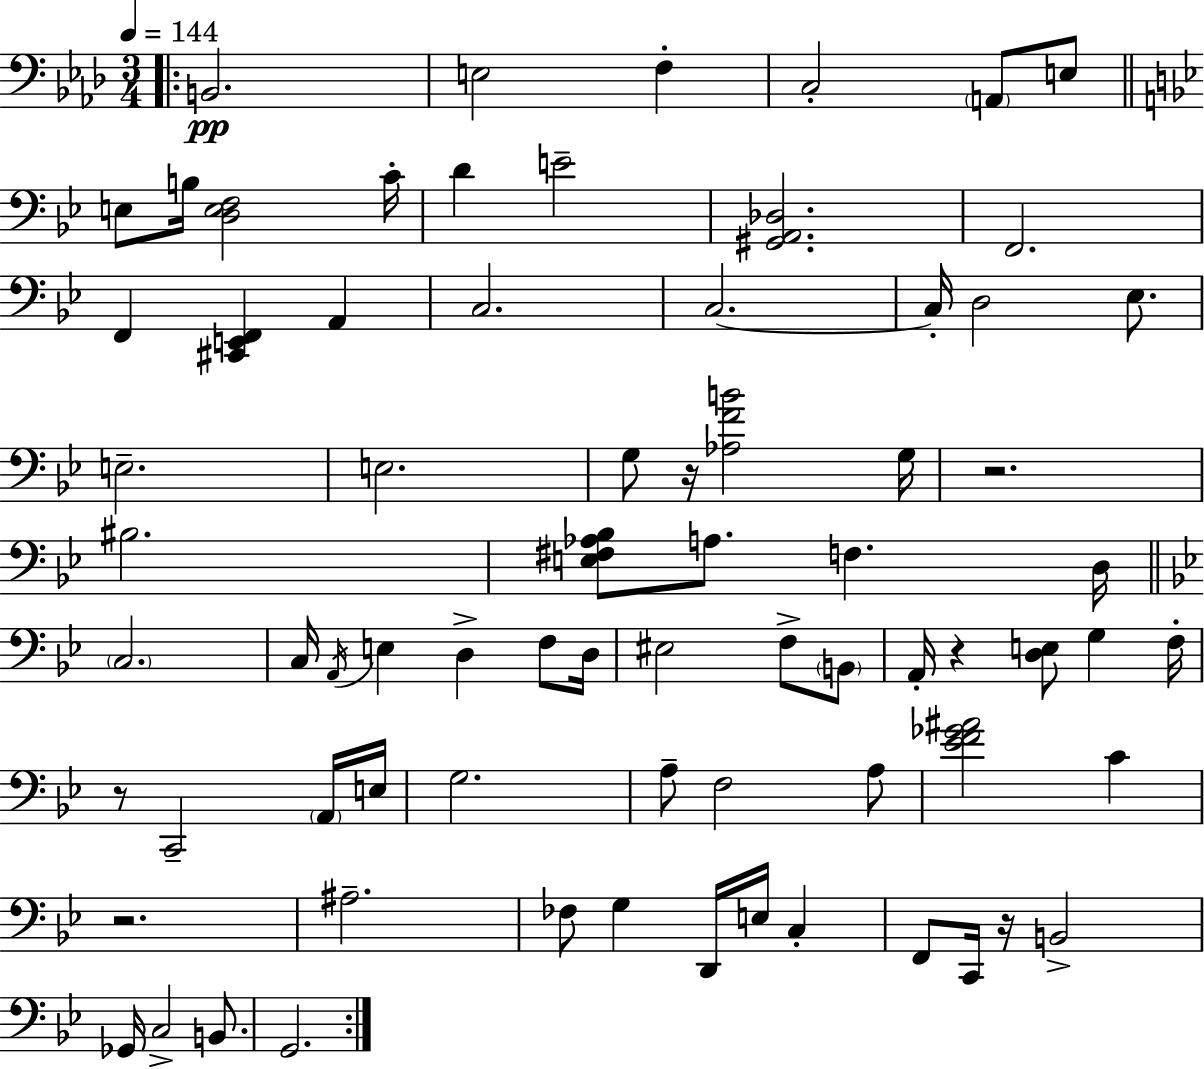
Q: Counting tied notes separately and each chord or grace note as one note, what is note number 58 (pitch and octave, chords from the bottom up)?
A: G3